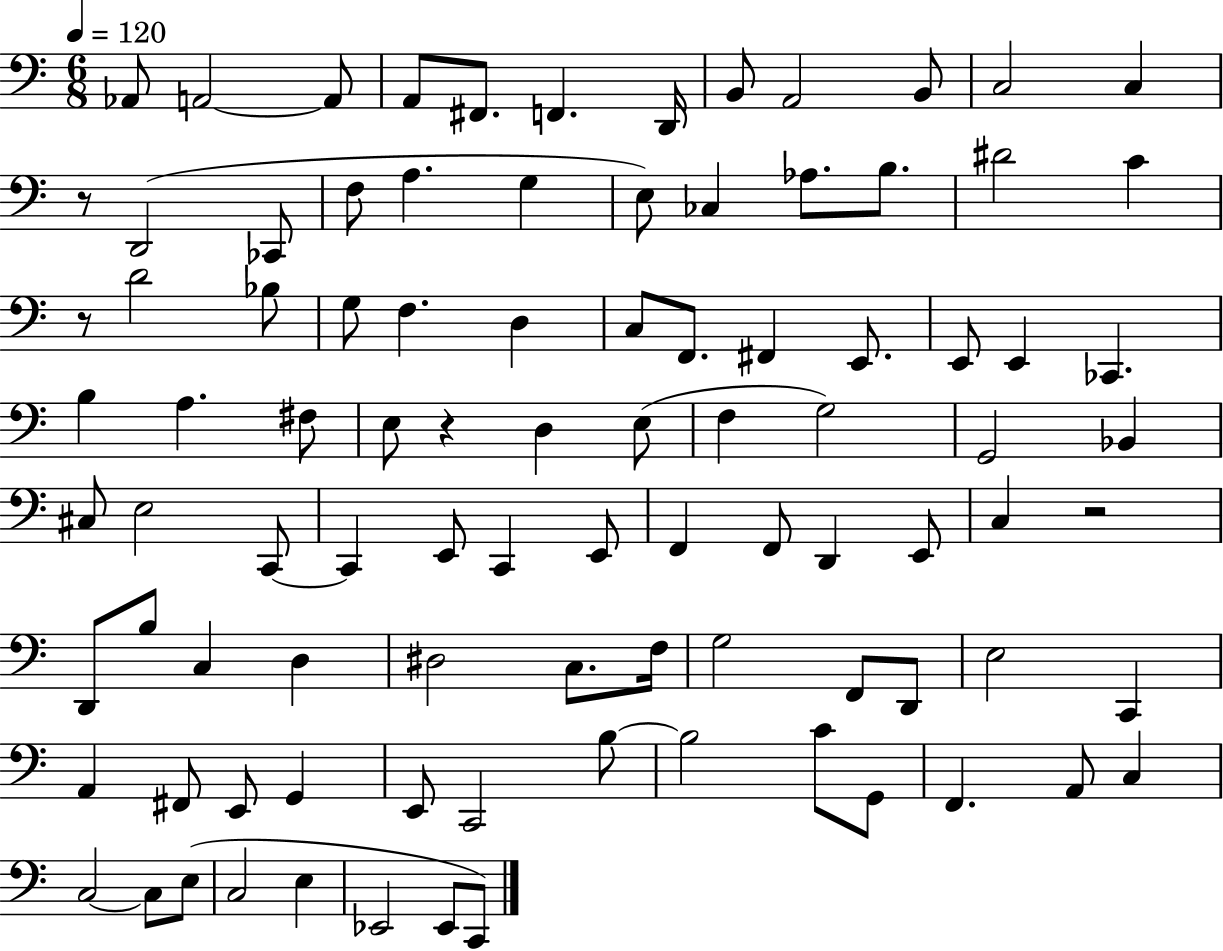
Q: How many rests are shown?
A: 4